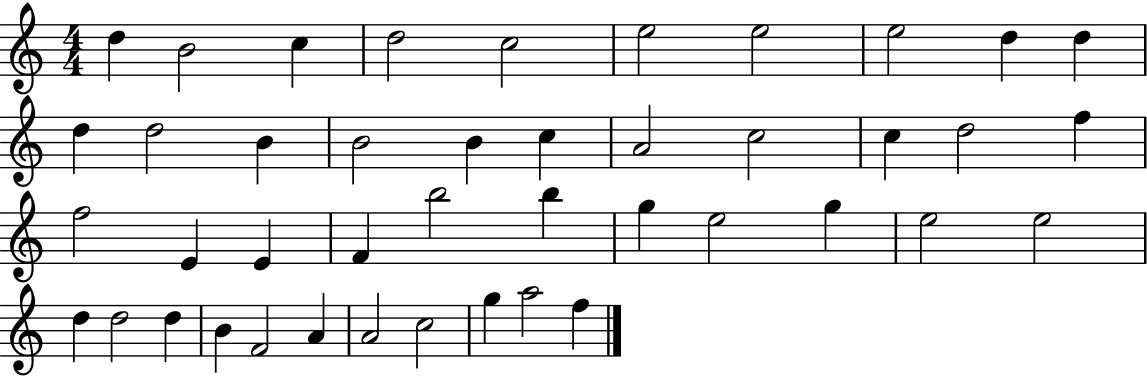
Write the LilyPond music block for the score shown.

{
  \clef treble
  \numericTimeSignature
  \time 4/4
  \key c \major
  d''4 b'2 c''4 | d''2 c''2 | e''2 e''2 | e''2 d''4 d''4 | \break d''4 d''2 b'4 | b'2 b'4 c''4 | a'2 c''2 | c''4 d''2 f''4 | \break f''2 e'4 e'4 | f'4 b''2 b''4 | g''4 e''2 g''4 | e''2 e''2 | \break d''4 d''2 d''4 | b'4 f'2 a'4 | a'2 c''2 | g''4 a''2 f''4 | \break \bar "|."
}